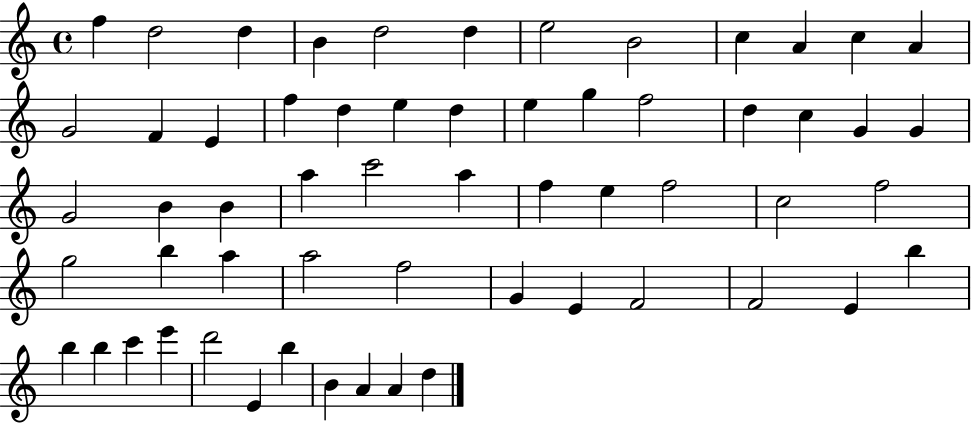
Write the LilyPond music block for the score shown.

{
  \clef treble
  \time 4/4
  \defaultTimeSignature
  \key c \major
  f''4 d''2 d''4 | b'4 d''2 d''4 | e''2 b'2 | c''4 a'4 c''4 a'4 | \break g'2 f'4 e'4 | f''4 d''4 e''4 d''4 | e''4 g''4 f''2 | d''4 c''4 g'4 g'4 | \break g'2 b'4 b'4 | a''4 c'''2 a''4 | f''4 e''4 f''2 | c''2 f''2 | \break g''2 b''4 a''4 | a''2 f''2 | g'4 e'4 f'2 | f'2 e'4 b''4 | \break b''4 b''4 c'''4 e'''4 | d'''2 e'4 b''4 | b'4 a'4 a'4 d''4 | \bar "|."
}